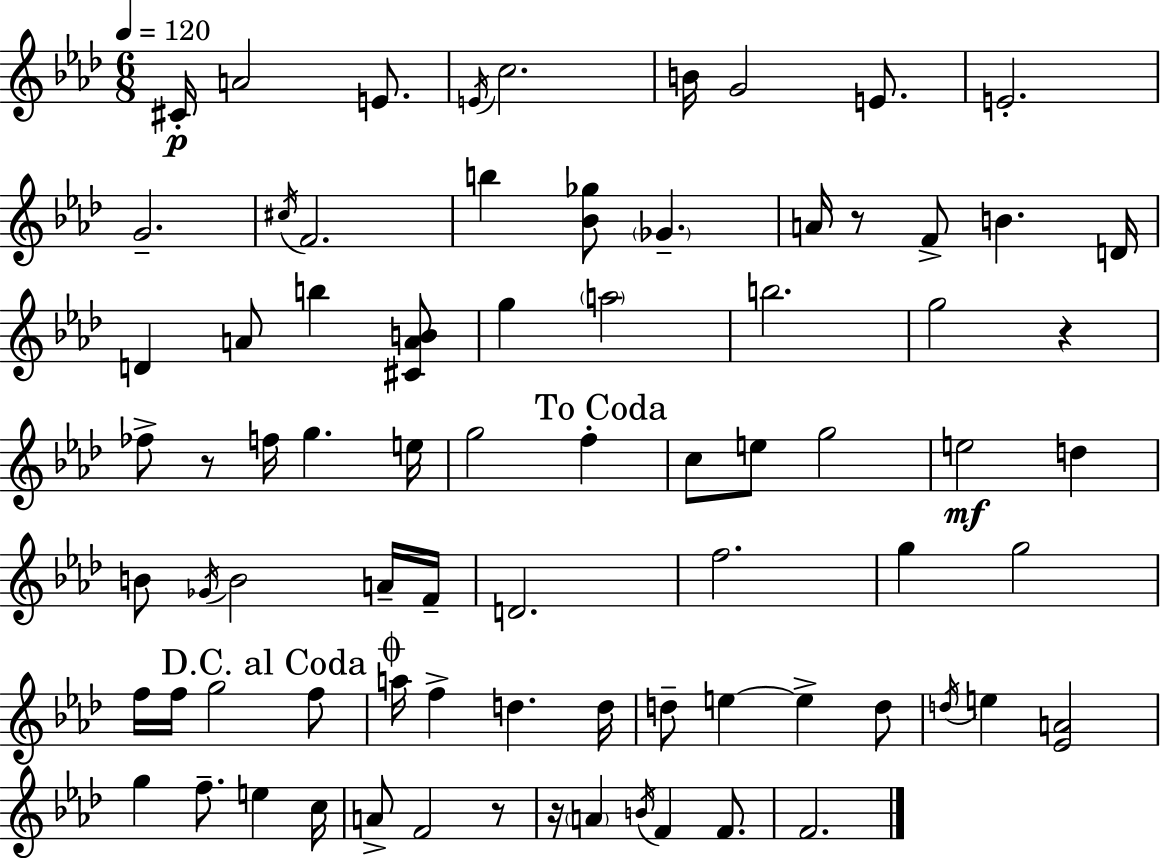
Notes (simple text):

C#4/s A4/h E4/e. {E4/s} C5/h. B4/s G4/h E4/e. E4/h. G4/h. {C#5/s} F4/h. B5/q [Bb4,Gb5]/e Gb4/q. A4/s R/e F4/e B4/q. D4/s D4/q A4/e B5/q [C#4,A4,B4]/e G5/q A5/h B5/h. G5/h R/q Fb5/e R/e F5/s G5/q. E5/s G5/h F5/q C5/e E5/e G5/h E5/h D5/q B4/e {Gb4/s} B4/h A4/s F4/s D4/h. F5/h. G5/q G5/h F5/s F5/s G5/h F5/e A5/s F5/q D5/q. D5/s D5/e E5/q E5/q D5/e {D5/s} E5/q [Eb4,A4]/h G5/q F5/e. E5/q C5/s A4/e F4/h R/e R/s A4/q {B4/s} F4/q F4/e. F4/h.